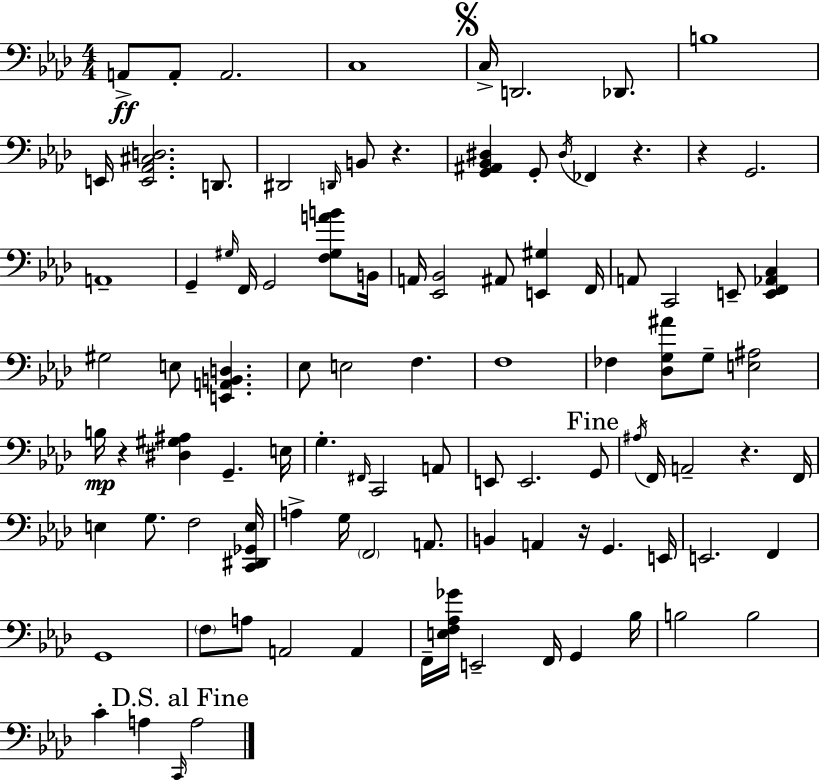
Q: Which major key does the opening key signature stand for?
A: Ab major